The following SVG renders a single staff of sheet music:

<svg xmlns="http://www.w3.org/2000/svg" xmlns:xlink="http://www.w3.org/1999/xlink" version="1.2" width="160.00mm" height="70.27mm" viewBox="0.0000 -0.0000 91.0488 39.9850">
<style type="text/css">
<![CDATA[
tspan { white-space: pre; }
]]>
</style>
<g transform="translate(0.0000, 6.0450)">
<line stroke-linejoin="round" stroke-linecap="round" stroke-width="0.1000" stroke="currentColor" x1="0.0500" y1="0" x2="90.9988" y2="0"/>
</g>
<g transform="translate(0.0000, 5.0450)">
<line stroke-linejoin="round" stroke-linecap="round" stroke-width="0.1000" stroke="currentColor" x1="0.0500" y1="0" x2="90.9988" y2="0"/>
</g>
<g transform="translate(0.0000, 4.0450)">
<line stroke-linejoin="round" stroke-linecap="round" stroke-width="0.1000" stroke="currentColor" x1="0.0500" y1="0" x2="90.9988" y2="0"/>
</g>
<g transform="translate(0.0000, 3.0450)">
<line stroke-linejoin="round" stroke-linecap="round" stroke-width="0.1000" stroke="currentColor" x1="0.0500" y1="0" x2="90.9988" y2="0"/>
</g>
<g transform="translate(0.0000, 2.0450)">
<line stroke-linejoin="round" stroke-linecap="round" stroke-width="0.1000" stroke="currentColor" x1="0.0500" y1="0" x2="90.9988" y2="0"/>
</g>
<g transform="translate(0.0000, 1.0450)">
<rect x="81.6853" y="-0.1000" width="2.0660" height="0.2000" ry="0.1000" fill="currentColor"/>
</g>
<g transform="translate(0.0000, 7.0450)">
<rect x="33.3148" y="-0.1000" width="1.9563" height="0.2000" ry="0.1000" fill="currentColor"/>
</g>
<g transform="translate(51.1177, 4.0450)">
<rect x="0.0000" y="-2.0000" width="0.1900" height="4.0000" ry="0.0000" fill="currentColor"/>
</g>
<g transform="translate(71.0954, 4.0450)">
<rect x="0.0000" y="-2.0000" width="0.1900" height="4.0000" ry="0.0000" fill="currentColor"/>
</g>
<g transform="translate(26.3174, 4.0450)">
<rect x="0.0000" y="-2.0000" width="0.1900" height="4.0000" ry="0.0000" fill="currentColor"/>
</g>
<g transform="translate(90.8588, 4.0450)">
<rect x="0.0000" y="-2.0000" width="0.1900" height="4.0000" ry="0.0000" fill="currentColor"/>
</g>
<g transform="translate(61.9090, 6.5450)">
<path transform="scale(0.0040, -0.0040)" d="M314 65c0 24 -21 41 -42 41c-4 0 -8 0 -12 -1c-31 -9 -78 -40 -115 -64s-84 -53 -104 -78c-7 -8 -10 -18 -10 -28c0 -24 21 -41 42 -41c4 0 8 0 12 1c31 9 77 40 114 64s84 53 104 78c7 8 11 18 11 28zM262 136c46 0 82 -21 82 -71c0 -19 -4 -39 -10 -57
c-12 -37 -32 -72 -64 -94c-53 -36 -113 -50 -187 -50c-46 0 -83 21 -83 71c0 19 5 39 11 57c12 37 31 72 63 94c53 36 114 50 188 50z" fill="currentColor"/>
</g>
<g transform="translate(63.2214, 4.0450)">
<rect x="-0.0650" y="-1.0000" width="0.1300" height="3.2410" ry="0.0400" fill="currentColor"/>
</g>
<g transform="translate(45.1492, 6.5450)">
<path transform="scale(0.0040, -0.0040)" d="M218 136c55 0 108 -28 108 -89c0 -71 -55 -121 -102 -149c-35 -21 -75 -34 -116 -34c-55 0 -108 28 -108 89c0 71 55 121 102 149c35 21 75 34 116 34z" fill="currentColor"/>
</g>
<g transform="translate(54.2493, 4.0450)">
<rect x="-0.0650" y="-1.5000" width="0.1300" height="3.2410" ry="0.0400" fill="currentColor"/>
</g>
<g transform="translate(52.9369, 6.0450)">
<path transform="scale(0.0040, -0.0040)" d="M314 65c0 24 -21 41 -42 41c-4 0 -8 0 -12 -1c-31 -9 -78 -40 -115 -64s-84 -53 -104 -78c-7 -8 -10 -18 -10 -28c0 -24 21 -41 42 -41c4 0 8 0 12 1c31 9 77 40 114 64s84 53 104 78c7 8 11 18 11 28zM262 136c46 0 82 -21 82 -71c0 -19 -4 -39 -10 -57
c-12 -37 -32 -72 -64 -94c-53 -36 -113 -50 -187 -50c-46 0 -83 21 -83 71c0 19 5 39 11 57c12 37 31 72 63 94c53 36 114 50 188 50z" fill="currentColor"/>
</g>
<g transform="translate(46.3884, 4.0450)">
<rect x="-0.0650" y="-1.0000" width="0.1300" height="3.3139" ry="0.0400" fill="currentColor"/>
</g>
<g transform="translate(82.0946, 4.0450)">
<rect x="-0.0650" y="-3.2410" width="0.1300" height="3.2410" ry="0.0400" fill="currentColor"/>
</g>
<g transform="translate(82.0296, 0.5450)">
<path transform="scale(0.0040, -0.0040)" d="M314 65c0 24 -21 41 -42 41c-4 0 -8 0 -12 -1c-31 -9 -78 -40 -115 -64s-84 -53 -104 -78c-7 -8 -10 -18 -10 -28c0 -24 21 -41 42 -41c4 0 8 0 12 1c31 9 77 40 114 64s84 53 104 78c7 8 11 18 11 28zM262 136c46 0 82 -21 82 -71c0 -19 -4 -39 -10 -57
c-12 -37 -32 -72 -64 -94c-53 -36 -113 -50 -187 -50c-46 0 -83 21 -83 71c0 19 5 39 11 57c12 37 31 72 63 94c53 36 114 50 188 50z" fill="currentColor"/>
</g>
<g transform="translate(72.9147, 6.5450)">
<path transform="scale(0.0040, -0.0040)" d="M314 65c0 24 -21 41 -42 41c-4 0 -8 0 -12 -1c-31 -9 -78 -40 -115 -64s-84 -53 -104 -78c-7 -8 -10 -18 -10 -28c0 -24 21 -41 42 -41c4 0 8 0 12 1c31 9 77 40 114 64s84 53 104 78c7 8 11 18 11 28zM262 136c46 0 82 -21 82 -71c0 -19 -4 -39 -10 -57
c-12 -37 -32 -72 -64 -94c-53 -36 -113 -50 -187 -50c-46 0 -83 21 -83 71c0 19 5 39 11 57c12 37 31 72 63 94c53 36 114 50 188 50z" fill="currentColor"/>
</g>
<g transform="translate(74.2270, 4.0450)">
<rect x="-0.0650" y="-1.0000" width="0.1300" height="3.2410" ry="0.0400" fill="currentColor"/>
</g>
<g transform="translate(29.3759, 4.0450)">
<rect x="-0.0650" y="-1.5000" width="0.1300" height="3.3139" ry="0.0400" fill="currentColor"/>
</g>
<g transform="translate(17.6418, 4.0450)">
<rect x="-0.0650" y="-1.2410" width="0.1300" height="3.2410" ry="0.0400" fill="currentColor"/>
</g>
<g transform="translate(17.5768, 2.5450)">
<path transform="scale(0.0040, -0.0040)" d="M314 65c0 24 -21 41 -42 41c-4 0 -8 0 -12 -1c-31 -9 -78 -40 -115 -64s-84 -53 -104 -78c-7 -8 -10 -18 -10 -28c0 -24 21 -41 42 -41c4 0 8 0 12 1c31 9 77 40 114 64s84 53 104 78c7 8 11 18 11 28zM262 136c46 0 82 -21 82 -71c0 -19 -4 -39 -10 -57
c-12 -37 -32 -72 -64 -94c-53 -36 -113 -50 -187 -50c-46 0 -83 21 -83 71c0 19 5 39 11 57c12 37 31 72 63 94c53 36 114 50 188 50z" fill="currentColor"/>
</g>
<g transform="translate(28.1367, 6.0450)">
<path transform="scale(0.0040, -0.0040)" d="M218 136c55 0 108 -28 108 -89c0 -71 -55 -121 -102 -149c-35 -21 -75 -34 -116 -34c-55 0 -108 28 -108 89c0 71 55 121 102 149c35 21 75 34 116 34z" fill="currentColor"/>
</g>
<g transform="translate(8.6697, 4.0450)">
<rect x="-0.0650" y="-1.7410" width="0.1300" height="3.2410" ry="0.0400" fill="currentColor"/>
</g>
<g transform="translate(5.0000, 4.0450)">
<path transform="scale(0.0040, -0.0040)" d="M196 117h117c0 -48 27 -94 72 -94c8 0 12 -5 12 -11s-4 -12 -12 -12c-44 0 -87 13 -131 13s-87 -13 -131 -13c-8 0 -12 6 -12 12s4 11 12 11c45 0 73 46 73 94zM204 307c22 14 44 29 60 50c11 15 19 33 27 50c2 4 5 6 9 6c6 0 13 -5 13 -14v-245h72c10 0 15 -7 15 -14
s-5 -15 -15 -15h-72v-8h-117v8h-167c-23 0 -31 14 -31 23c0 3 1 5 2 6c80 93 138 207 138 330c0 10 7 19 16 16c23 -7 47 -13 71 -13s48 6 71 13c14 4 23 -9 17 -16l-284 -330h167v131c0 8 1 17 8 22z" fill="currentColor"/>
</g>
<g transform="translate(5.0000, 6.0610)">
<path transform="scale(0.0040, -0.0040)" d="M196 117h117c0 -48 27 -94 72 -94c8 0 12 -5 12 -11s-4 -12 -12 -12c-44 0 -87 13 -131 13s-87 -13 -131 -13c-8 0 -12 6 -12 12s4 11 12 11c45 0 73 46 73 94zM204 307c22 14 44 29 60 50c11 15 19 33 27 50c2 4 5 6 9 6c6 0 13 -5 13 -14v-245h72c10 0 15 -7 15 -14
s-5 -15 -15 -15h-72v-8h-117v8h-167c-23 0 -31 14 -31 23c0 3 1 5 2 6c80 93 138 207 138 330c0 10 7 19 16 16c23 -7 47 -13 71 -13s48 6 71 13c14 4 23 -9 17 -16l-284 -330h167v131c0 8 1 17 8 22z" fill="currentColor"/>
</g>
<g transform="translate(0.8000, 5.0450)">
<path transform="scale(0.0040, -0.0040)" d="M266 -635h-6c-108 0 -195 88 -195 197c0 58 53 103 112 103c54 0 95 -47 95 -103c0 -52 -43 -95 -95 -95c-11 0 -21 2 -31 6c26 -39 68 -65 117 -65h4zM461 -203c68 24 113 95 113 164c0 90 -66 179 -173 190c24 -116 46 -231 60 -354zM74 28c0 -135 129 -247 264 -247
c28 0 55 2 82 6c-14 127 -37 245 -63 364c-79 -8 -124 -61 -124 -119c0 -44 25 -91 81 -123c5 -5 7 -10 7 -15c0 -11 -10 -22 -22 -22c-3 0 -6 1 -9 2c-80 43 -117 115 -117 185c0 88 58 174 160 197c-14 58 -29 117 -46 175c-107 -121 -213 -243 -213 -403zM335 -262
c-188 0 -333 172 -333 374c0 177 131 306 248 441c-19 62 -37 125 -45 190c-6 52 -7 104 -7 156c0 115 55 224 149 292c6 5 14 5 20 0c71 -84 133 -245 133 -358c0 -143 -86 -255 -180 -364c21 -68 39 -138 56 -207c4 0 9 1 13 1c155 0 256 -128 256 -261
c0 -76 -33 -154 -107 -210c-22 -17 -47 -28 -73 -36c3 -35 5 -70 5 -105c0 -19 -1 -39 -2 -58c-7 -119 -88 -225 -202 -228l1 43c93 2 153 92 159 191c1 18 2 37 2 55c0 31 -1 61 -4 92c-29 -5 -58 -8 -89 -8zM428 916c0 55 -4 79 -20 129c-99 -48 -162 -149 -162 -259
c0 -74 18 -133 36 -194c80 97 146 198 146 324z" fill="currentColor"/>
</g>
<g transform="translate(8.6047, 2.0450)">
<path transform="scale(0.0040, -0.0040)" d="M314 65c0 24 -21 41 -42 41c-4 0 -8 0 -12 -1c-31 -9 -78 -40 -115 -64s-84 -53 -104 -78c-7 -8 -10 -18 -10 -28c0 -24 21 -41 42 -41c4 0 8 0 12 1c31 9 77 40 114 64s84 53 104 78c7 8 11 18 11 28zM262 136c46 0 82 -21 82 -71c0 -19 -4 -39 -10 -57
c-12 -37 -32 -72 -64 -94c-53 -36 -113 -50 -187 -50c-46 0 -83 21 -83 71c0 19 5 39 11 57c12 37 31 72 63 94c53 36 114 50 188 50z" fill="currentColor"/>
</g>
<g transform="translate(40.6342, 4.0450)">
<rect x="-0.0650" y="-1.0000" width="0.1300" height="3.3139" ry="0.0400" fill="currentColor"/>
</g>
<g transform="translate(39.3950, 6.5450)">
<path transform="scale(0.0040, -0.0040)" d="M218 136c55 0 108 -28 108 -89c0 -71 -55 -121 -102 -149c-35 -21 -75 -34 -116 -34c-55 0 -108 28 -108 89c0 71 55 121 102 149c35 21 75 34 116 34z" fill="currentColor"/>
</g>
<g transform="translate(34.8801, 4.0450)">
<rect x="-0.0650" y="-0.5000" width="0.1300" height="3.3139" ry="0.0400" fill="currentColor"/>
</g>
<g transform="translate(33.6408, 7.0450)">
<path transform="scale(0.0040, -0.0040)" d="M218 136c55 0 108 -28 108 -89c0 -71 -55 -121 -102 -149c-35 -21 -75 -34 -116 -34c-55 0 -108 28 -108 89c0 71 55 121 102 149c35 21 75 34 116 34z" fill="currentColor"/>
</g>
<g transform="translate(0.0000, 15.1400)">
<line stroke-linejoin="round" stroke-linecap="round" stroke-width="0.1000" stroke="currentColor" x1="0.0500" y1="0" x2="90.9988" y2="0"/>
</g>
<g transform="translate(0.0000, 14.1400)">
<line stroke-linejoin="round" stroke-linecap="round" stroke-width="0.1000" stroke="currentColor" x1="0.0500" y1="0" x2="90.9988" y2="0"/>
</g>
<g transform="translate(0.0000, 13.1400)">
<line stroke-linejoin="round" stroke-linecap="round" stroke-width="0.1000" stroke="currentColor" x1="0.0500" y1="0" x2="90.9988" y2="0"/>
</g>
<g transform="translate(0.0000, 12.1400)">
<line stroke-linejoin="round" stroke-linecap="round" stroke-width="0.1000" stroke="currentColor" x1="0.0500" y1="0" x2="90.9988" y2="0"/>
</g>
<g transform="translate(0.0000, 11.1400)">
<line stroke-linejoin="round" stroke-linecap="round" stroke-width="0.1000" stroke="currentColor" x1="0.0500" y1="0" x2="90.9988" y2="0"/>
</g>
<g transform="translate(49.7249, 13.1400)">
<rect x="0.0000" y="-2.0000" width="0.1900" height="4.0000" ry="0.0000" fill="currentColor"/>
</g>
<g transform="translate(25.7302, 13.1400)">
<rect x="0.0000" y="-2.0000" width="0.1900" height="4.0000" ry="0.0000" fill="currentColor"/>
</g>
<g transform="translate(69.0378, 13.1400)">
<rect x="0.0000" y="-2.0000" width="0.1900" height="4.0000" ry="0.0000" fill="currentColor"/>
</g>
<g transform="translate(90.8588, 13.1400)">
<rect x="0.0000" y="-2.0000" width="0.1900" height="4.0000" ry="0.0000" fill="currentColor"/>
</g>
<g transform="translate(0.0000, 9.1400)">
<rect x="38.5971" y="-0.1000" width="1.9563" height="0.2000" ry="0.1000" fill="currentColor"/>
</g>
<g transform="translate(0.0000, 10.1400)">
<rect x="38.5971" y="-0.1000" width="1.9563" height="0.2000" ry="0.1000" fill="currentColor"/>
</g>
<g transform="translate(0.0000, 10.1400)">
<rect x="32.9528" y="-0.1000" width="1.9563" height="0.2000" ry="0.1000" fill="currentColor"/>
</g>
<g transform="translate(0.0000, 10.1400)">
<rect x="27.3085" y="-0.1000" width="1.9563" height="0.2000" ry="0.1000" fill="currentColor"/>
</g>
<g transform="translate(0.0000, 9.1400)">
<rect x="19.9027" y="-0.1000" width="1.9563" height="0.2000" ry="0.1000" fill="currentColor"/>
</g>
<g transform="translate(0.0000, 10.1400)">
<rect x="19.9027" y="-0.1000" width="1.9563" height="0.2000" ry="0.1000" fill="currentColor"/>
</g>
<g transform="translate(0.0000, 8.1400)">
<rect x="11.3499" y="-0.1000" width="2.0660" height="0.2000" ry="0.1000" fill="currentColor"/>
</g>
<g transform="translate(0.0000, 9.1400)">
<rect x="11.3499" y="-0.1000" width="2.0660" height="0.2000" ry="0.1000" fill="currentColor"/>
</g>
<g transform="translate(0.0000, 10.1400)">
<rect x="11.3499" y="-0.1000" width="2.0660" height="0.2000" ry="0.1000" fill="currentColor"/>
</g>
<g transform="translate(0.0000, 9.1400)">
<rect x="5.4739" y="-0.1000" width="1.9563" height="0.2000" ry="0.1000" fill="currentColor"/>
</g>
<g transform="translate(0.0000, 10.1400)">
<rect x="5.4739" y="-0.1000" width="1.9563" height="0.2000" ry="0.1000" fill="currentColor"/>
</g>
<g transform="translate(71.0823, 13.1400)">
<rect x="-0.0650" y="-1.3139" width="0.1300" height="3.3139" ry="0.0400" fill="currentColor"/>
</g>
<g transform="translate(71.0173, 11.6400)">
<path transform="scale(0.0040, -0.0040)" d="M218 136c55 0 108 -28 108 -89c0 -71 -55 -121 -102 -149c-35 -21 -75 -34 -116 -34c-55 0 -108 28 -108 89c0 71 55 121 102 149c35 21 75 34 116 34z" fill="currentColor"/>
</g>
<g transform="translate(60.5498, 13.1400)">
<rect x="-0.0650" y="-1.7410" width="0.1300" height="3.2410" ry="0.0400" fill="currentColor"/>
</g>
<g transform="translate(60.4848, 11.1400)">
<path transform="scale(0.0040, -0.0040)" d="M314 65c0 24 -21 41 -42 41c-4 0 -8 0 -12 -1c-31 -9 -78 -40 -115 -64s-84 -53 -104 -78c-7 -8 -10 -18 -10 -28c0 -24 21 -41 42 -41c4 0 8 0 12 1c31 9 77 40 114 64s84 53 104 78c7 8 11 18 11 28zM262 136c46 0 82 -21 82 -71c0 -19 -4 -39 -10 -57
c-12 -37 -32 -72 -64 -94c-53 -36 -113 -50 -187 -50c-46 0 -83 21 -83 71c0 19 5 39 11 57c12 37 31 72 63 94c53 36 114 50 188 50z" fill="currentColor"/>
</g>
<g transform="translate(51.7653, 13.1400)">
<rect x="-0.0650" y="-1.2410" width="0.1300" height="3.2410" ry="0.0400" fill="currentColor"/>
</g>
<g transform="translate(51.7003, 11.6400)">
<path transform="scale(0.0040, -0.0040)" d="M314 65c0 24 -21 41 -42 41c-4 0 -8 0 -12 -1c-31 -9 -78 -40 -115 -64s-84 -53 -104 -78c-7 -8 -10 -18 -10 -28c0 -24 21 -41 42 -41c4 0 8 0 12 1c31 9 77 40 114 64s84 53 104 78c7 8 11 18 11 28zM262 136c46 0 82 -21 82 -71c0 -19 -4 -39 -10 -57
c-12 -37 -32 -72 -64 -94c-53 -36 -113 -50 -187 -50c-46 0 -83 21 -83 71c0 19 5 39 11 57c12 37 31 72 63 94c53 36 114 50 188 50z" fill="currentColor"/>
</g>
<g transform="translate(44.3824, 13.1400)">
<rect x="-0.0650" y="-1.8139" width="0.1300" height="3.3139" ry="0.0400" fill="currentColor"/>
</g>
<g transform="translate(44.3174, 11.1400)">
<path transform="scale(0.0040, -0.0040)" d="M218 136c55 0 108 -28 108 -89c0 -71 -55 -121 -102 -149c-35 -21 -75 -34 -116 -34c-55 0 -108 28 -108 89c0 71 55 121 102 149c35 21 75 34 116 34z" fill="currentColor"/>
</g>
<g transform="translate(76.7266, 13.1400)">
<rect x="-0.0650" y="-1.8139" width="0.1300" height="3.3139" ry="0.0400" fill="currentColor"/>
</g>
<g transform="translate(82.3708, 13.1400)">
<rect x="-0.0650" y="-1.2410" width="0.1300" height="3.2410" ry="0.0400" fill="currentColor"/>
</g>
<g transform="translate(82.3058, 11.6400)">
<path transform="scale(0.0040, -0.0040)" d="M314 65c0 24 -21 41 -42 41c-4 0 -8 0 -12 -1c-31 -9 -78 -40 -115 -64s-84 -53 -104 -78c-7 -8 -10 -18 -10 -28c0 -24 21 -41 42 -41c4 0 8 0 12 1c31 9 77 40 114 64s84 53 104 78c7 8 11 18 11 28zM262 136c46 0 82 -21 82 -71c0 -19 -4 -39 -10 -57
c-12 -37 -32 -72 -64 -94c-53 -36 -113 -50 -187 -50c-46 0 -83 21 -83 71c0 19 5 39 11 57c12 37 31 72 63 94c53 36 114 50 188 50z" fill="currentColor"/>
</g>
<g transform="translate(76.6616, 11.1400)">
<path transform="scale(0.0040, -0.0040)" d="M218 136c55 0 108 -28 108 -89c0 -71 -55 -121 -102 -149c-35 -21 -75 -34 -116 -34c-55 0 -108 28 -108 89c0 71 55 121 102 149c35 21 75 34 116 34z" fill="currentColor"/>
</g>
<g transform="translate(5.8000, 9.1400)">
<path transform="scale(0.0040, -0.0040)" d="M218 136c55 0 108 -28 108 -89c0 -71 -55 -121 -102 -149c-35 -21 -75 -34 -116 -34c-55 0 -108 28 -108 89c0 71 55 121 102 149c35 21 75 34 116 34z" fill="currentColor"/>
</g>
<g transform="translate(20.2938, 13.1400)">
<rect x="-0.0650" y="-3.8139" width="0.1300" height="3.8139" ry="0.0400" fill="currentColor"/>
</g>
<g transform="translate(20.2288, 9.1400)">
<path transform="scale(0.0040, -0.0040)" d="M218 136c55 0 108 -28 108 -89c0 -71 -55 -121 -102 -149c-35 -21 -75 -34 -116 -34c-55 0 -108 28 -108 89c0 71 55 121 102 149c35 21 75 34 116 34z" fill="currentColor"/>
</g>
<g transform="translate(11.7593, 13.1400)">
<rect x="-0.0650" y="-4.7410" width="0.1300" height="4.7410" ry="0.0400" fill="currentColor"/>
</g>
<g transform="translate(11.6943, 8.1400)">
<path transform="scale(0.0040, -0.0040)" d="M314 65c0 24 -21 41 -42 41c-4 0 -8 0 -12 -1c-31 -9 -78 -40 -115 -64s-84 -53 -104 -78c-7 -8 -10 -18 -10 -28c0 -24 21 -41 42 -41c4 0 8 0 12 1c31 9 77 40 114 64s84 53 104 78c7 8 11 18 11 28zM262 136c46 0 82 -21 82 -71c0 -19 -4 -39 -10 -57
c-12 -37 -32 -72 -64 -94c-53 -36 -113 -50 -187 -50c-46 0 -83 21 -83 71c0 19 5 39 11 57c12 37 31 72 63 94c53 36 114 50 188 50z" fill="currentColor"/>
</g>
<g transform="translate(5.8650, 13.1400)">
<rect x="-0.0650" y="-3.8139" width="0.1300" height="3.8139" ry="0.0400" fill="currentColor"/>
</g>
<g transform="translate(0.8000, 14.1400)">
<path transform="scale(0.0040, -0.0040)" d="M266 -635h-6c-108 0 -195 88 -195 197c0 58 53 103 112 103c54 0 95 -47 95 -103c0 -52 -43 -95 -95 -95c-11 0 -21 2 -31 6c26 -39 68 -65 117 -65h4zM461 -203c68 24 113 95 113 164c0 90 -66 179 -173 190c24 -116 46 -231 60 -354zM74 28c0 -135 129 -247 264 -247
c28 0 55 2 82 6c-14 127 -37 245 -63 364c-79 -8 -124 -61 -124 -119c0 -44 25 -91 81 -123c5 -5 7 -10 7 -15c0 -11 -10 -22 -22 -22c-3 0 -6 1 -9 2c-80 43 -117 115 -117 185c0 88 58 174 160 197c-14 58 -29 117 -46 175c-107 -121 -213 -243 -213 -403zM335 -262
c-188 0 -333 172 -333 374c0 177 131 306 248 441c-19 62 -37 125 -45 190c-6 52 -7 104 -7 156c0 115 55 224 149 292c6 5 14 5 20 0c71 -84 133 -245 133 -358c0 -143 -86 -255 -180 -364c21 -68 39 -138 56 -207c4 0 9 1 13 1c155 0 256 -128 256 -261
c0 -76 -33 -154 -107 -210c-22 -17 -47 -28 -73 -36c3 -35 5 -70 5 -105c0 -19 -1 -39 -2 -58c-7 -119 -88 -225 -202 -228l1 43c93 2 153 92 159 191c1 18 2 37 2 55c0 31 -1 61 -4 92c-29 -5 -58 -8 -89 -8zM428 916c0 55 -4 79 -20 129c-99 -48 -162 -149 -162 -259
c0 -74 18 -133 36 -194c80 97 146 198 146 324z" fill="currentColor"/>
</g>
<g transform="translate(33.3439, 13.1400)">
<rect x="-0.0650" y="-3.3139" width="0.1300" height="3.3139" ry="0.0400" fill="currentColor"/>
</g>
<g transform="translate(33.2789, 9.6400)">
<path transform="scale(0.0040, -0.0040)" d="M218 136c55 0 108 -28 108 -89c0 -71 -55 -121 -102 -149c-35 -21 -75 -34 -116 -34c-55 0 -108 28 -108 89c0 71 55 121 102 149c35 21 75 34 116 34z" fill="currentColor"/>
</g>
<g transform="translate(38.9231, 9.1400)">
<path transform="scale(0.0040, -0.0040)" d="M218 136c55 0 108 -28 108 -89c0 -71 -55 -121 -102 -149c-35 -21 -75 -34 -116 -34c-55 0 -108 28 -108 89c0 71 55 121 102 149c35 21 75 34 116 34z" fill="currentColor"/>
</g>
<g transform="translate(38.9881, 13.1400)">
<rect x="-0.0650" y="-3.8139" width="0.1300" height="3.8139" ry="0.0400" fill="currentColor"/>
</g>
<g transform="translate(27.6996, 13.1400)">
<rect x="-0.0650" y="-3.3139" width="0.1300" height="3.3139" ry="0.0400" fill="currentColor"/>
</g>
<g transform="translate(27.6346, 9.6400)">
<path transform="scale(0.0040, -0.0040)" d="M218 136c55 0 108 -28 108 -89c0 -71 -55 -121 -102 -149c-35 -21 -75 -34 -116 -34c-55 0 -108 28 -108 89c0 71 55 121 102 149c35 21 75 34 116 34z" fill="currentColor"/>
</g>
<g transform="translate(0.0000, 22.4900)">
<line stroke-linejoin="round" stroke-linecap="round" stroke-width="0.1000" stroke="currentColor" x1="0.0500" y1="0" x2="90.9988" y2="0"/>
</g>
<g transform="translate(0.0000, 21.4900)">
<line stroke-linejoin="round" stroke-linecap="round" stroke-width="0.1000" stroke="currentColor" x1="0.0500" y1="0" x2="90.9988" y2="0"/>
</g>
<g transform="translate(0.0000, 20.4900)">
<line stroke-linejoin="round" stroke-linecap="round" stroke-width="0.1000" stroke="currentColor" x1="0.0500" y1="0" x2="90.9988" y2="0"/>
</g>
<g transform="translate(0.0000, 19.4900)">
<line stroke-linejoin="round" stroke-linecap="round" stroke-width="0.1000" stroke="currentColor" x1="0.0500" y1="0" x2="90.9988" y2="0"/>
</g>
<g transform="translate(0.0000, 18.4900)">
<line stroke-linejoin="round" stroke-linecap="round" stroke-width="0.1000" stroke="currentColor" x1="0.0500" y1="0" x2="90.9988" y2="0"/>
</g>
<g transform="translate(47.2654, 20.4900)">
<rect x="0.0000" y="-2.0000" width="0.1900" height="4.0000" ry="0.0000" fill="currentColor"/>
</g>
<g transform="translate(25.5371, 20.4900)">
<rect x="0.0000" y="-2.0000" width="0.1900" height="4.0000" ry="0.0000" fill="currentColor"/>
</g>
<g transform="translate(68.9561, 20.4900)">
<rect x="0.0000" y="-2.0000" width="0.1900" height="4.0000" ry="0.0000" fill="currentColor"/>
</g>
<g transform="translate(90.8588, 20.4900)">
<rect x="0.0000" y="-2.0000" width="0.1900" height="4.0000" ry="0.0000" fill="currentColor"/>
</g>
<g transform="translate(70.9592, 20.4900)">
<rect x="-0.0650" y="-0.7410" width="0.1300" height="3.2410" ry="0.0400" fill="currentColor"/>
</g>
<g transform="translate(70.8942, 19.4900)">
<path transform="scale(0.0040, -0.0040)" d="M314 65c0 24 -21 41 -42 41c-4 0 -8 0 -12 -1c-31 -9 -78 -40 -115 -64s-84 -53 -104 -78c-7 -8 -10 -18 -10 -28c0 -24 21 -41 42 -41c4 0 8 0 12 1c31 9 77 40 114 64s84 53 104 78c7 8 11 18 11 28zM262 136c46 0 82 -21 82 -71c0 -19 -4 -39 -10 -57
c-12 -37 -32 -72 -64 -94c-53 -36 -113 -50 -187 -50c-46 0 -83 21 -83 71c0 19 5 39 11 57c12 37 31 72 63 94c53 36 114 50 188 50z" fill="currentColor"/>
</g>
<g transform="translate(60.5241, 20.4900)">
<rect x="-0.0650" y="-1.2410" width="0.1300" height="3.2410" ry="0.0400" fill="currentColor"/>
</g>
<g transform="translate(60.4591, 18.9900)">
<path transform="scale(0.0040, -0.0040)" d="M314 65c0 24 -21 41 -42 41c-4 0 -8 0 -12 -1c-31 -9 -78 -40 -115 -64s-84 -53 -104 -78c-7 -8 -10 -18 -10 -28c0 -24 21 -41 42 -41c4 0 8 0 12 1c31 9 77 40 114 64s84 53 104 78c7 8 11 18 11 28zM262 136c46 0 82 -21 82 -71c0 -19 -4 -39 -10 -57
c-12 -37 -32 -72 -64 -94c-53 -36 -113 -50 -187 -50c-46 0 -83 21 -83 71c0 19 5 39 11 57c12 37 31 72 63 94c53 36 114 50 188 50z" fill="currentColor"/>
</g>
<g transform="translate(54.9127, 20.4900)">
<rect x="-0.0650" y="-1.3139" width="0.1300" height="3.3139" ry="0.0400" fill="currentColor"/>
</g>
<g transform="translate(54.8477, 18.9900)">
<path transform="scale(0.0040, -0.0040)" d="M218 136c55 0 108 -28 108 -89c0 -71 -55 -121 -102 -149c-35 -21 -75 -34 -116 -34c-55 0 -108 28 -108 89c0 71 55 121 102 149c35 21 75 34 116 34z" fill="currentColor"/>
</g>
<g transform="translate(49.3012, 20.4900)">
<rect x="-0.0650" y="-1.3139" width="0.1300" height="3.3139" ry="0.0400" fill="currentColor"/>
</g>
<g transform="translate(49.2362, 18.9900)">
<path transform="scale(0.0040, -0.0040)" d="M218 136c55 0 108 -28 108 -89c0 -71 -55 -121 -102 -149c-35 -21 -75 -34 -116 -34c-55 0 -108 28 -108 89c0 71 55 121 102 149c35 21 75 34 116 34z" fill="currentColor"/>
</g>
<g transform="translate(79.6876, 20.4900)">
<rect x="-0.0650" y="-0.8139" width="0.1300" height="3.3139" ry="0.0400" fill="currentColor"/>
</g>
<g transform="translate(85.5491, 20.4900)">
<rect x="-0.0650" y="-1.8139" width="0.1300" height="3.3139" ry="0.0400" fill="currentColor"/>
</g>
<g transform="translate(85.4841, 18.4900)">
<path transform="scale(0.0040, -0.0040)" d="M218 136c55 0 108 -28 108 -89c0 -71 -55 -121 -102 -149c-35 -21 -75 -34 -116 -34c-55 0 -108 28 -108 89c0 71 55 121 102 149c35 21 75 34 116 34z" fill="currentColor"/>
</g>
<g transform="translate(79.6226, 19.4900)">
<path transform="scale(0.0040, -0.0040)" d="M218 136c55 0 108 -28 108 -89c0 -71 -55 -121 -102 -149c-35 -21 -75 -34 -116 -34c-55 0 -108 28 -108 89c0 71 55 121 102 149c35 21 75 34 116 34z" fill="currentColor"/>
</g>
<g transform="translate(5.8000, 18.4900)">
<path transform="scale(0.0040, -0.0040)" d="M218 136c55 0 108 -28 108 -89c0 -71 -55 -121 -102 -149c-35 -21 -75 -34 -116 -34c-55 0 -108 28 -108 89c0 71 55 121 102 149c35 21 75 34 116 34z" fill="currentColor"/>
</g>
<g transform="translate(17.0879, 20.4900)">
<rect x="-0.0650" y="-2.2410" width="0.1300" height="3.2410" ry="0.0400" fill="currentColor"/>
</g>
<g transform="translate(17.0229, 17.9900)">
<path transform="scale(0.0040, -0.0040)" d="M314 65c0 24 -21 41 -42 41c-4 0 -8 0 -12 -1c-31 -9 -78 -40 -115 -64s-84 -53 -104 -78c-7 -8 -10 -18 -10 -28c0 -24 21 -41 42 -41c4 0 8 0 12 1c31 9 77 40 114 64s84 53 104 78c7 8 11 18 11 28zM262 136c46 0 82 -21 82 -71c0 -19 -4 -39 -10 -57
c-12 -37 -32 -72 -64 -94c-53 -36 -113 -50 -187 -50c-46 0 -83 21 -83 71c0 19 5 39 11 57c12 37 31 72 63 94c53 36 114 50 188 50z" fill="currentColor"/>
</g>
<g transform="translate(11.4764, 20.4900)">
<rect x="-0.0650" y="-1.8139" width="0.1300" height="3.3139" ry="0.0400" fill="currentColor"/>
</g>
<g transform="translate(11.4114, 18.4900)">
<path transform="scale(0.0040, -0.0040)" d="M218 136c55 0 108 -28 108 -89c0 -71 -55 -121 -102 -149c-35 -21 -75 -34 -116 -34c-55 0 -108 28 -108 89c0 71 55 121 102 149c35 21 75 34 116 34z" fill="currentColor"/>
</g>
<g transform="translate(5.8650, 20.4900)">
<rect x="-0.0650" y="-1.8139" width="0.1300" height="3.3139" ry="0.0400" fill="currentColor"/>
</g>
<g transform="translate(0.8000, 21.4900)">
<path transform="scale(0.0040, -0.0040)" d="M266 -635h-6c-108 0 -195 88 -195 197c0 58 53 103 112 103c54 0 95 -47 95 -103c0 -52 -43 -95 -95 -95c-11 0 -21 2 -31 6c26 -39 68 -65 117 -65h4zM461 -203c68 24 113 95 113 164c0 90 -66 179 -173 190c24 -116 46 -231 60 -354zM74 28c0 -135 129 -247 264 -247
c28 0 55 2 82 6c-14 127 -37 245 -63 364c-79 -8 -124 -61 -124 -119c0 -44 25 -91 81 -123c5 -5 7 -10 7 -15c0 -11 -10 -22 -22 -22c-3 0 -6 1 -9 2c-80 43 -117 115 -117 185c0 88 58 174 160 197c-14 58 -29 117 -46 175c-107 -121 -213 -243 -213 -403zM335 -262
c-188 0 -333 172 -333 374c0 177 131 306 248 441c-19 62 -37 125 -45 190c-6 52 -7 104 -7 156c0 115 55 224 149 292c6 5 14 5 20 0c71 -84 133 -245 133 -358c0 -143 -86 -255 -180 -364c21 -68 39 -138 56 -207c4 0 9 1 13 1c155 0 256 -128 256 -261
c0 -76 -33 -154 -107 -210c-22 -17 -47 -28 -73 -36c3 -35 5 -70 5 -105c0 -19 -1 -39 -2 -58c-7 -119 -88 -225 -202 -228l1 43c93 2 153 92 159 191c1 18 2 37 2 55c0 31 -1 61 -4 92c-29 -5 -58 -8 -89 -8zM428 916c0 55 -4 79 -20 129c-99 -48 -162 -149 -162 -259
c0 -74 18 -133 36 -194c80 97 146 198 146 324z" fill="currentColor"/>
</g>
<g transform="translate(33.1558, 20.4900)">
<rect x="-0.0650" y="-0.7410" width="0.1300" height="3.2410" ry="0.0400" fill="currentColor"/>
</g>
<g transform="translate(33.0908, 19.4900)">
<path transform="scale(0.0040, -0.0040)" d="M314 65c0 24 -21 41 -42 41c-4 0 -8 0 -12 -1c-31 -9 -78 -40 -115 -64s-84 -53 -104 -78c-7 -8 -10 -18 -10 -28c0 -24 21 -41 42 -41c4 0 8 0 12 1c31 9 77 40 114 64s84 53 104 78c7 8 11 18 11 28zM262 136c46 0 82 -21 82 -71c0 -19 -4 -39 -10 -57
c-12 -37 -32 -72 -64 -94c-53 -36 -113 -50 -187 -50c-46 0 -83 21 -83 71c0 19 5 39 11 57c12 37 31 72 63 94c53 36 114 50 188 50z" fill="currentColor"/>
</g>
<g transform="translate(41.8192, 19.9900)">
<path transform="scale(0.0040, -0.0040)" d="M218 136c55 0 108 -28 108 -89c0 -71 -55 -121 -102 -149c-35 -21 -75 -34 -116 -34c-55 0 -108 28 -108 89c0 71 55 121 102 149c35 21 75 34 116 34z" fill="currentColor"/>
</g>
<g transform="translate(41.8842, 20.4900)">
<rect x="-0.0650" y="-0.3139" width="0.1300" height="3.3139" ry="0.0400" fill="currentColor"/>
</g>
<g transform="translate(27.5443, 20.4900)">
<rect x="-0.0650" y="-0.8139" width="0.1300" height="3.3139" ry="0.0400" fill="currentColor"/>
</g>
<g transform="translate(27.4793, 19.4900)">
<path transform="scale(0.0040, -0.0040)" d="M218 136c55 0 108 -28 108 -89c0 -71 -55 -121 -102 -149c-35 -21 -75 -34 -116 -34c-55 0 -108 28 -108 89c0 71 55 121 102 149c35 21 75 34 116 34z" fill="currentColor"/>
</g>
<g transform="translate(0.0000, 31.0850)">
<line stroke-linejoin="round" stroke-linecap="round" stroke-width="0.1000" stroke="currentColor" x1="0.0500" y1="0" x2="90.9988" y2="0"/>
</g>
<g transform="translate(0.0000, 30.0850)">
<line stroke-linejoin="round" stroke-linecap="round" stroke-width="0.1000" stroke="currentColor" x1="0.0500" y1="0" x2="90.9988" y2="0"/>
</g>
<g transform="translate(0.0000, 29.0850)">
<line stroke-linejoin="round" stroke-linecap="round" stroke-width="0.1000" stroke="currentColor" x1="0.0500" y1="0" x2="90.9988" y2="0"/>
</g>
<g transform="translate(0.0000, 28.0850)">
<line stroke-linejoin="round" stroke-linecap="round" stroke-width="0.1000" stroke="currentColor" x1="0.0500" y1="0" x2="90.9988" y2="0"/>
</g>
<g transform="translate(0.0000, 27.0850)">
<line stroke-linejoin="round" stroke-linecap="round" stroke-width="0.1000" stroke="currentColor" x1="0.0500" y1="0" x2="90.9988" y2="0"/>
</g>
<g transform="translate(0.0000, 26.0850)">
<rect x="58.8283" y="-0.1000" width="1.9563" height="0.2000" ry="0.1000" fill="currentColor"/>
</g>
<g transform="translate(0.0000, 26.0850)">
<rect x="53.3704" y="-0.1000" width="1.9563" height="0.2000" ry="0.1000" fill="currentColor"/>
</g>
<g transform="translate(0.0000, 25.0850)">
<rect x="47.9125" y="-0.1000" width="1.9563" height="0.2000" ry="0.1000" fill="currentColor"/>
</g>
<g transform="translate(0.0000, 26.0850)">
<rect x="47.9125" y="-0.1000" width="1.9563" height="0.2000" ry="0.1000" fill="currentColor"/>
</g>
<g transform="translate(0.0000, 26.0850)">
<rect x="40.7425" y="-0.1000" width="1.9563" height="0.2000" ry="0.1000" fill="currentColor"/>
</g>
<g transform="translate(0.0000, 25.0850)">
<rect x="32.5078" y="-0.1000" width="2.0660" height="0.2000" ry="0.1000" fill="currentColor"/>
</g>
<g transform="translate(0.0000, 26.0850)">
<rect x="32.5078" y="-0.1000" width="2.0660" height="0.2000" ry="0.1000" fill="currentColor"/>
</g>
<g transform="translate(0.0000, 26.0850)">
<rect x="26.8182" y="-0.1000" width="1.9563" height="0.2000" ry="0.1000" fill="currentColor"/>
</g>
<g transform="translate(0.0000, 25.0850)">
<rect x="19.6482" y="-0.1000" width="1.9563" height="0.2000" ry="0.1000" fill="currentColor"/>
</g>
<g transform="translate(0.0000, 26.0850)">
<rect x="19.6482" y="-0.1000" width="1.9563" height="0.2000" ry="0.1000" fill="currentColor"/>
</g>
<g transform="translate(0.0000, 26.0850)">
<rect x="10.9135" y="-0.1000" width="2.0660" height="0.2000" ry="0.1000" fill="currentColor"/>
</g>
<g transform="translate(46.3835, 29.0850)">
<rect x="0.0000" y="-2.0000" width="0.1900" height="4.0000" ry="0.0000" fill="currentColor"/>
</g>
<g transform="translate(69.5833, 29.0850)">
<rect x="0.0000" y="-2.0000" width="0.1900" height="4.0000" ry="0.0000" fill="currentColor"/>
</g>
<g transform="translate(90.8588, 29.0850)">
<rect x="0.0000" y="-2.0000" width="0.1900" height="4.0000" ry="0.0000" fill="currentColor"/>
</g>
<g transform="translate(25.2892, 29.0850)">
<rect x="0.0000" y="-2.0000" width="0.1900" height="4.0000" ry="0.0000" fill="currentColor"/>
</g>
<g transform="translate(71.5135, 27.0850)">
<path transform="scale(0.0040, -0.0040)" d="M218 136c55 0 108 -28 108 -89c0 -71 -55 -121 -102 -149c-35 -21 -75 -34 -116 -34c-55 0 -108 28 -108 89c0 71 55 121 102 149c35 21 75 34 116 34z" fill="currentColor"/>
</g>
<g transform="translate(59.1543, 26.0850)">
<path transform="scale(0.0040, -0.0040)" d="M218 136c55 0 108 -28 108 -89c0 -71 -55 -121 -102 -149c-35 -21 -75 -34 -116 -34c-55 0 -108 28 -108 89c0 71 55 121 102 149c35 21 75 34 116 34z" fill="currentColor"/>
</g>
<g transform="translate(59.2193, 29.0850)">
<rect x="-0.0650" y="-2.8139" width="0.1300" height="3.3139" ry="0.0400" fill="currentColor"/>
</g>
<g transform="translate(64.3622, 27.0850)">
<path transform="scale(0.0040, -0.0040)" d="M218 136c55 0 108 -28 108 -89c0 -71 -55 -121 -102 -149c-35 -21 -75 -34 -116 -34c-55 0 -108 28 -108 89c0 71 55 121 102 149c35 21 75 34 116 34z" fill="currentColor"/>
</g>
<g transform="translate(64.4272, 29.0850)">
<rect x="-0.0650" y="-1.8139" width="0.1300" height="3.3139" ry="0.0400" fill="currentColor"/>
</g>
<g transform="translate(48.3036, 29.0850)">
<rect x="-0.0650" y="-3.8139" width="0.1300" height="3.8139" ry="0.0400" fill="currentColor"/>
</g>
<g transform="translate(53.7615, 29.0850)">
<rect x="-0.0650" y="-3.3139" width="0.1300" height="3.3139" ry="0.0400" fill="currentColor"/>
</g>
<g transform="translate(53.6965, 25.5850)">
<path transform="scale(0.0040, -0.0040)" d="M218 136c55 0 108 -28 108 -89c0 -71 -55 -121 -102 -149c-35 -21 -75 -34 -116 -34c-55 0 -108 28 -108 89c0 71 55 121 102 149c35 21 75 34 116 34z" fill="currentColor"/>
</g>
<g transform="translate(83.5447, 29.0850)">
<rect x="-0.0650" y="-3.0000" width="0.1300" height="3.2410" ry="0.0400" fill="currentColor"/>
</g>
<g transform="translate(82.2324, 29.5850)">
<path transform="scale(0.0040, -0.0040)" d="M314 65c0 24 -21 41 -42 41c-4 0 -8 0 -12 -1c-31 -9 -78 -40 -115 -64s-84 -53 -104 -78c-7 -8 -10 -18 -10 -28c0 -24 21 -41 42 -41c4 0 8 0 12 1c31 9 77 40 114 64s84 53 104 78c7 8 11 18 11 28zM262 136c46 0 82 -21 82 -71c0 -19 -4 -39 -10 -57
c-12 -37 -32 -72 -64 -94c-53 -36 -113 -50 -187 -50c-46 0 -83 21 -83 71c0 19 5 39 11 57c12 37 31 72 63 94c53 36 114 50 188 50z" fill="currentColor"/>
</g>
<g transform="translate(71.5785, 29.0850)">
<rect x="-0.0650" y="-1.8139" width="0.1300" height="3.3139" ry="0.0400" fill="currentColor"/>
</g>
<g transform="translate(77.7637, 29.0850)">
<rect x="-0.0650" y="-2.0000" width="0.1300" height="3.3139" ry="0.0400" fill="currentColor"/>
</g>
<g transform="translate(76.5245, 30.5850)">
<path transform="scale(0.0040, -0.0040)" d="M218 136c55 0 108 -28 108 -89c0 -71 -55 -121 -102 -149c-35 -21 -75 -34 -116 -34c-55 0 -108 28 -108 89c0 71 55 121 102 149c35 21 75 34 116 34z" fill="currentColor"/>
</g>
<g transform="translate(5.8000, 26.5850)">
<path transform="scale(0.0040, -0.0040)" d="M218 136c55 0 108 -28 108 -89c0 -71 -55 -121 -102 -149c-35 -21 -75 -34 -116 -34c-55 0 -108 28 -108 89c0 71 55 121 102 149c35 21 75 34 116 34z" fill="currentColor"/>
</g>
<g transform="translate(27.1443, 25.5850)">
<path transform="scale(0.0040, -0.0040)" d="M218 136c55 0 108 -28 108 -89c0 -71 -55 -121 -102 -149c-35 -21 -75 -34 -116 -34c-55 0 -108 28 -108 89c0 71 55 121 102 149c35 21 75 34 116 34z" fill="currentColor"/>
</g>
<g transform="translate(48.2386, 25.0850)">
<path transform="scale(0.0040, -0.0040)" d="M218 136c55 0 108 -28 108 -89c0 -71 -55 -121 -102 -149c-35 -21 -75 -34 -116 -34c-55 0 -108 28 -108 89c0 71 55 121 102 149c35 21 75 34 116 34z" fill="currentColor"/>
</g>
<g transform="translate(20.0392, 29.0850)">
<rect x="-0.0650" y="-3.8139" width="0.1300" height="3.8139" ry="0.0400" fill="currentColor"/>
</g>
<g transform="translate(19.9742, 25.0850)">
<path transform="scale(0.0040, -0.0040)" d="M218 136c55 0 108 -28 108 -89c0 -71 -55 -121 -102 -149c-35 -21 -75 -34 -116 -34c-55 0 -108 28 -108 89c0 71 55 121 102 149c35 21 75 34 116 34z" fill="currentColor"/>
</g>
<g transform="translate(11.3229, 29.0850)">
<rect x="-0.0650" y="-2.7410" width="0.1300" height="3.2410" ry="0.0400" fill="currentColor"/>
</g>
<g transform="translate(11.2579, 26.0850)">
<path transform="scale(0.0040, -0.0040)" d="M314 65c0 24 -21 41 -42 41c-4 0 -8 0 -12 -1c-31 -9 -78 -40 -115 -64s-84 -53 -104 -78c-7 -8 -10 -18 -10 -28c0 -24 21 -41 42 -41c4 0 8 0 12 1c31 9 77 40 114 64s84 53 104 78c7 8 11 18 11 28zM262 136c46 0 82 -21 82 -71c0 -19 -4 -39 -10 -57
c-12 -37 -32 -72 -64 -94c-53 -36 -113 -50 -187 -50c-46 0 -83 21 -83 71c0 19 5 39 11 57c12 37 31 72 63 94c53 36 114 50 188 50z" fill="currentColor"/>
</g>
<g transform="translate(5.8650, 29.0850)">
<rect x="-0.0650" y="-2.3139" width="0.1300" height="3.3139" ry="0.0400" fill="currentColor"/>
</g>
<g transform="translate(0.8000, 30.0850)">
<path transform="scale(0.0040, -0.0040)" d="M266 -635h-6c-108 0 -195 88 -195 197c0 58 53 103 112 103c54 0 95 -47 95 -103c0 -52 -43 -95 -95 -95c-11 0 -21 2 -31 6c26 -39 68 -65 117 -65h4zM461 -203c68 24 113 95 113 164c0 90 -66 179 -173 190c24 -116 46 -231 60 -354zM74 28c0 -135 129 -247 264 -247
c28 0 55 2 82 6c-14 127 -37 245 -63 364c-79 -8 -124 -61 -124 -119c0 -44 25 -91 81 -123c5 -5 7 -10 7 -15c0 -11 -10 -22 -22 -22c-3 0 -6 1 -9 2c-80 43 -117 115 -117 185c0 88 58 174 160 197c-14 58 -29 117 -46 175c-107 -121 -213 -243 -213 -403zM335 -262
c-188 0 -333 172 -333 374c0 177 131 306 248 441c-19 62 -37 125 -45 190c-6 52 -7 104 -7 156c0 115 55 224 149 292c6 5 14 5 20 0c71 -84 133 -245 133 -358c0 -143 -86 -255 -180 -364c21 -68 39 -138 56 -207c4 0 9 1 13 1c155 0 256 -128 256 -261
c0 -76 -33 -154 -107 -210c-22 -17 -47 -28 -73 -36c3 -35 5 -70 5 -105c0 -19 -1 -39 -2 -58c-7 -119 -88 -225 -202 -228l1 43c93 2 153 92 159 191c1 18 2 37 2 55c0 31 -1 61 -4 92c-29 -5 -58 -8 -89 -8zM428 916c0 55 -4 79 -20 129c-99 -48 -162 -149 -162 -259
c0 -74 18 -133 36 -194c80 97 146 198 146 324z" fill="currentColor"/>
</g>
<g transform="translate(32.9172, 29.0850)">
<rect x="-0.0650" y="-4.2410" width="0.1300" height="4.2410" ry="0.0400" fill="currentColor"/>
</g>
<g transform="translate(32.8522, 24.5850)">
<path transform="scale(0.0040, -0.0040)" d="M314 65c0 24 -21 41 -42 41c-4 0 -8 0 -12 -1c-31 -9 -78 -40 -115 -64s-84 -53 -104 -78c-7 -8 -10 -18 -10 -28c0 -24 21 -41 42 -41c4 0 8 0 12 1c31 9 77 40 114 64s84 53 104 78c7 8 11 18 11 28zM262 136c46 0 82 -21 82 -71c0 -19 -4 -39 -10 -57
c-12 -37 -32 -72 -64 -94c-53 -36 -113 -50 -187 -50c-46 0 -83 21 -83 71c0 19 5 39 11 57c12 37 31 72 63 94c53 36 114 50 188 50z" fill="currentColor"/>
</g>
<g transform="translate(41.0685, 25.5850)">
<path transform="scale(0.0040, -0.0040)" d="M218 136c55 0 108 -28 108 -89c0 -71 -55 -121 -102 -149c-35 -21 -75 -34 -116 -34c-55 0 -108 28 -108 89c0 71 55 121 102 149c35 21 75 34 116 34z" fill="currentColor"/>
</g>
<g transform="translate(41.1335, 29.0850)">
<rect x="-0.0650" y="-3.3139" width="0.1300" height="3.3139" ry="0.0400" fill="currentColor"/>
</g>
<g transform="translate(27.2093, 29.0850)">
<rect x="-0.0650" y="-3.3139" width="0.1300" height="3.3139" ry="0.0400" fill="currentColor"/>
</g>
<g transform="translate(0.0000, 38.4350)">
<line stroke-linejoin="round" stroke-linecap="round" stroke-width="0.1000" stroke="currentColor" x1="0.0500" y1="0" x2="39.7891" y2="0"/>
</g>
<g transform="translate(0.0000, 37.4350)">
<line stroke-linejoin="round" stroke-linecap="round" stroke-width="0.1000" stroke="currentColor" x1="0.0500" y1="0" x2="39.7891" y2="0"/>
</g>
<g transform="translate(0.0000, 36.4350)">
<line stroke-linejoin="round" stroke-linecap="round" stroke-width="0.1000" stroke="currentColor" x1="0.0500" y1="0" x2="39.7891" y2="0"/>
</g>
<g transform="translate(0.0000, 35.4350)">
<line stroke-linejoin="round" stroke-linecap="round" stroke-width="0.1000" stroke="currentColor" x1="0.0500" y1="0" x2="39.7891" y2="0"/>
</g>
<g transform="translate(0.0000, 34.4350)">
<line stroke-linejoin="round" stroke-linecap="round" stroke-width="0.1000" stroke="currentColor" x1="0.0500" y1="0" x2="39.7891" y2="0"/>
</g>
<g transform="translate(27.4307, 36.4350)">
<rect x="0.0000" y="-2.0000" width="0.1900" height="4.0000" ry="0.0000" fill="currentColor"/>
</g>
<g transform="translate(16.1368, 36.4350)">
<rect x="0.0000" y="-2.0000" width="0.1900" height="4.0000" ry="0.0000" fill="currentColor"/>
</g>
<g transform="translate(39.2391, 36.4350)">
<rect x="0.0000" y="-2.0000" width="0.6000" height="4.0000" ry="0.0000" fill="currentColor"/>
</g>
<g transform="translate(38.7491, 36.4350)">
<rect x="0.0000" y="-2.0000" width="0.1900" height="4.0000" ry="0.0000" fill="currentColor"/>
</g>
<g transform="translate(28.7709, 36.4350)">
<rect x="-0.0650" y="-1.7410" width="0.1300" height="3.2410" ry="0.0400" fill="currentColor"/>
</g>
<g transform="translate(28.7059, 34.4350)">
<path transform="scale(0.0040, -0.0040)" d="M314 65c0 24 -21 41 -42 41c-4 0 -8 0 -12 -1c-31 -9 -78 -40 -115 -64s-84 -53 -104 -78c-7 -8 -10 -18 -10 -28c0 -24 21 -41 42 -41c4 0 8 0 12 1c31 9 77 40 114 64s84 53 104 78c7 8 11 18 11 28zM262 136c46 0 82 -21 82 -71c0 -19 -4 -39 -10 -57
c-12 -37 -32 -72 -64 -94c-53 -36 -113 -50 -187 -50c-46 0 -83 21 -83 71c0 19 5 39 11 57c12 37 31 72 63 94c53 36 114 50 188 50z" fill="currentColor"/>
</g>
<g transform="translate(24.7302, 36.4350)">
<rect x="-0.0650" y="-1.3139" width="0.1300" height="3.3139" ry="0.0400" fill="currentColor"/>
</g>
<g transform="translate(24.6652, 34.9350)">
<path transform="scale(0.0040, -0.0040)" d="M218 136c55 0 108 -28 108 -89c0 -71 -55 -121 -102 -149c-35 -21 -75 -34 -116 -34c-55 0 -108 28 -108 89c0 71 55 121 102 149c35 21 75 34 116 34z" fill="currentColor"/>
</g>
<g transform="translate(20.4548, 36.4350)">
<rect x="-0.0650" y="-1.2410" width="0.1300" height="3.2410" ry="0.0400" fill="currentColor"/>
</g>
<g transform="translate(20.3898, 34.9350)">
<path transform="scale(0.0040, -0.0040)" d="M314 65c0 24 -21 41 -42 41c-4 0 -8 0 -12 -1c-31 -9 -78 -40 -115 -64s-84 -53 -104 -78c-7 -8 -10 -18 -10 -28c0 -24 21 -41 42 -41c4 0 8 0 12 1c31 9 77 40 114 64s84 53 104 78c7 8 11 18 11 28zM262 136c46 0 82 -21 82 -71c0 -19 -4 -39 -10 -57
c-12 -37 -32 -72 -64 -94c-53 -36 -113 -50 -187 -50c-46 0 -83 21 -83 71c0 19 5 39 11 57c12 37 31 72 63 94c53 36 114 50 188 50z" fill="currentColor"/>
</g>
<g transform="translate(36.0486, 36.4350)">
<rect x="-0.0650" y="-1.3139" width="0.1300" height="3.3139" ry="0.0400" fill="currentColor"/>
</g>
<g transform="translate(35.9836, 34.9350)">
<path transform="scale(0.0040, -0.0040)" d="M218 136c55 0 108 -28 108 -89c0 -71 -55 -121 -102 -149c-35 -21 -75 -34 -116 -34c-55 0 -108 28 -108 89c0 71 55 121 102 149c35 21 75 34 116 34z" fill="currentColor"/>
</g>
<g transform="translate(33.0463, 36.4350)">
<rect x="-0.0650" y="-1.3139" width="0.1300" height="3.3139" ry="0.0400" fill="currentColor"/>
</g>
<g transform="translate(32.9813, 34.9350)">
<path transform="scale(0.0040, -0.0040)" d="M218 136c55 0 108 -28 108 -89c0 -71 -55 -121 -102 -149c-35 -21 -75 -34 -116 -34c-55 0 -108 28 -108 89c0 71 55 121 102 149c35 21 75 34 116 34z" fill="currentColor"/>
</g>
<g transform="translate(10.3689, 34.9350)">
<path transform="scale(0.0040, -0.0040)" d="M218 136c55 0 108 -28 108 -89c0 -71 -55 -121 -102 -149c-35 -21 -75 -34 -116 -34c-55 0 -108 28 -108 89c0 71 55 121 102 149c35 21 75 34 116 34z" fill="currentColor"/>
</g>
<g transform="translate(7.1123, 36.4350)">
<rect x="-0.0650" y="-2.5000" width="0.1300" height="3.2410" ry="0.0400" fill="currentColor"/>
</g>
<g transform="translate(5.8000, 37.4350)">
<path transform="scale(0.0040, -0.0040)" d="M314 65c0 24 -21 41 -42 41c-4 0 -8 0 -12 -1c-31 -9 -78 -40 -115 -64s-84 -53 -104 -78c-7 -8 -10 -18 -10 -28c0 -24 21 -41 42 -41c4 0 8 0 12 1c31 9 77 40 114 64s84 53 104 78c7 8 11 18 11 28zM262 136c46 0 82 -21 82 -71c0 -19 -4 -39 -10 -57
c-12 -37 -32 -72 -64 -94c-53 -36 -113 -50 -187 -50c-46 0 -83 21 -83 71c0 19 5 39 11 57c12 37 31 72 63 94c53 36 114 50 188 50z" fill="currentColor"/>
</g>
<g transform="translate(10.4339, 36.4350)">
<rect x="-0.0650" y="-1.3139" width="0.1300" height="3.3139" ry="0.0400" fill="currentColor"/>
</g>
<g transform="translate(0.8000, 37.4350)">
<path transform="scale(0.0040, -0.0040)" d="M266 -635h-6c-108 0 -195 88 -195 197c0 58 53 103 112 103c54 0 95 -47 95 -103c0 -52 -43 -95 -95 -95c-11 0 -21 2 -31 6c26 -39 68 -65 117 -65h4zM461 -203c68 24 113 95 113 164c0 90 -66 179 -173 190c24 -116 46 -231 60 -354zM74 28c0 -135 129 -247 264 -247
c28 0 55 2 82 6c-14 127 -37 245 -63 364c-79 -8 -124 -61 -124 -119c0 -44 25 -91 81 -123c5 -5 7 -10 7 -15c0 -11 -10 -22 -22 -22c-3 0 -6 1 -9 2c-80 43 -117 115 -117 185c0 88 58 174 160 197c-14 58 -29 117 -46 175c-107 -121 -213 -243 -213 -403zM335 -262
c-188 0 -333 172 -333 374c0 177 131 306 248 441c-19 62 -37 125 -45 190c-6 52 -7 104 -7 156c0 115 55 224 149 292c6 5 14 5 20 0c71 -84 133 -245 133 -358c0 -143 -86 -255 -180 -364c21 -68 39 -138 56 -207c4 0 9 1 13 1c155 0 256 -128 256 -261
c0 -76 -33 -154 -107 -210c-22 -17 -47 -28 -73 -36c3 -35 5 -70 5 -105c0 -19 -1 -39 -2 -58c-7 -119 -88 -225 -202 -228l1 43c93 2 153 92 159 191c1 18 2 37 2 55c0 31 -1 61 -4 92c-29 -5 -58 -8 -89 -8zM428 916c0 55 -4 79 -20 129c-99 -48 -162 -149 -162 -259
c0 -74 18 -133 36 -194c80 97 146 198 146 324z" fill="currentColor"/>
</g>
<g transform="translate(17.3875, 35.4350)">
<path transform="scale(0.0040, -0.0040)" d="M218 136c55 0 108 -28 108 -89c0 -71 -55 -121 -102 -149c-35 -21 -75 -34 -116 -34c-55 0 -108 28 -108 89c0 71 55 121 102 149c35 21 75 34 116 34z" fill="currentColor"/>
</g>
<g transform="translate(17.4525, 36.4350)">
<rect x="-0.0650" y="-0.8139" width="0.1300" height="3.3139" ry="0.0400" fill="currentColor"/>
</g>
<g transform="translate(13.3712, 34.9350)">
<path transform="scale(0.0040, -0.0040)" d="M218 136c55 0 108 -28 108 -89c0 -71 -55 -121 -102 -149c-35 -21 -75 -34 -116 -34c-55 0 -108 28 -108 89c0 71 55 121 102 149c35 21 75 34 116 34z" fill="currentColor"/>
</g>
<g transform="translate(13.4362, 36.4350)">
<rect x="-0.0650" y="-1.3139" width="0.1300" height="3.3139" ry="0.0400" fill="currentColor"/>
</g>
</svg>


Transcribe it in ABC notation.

X:1
T:
M:4/4
L:1/8
K:C
f4 e4 | E2 C2 D2 D2 | E4 D4 | D4 b4 |
c'2 e'4 c'2 | b2 b2 c'2 f2 | e4 f4 | e2 f2 e4 |
f2 f2 g4 | d2 d4 c2 | e2 e2 e4 | d4 d2 f2 |
g2 a4 c'2 | b2 d'4 b2 | c'2 b2 a2 f2 | f2 F2 A4 |
G4 e2 e2 | d2 e4 e2 | f4 e2 e2 |]